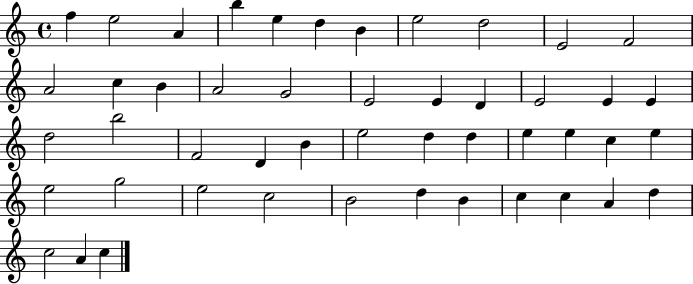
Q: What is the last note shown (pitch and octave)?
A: C5